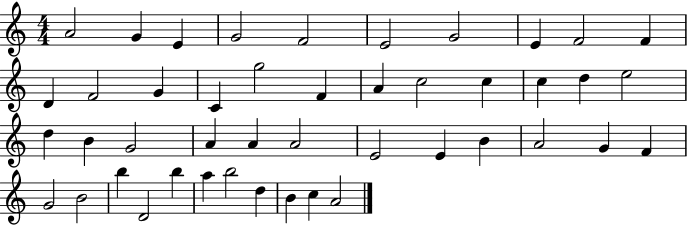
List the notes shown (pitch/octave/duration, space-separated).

A4/h G4/q E4/q G4/h F4/h E4/h G4/h E4/q F4/h F4/q D4/q F4/h G4/q C4/q G5/h F4/q A4/q C5/h C5/q C5/q D5/q E5/h D5/q B4/q G4/h A4/q A4/q A4/h E4/h E4/q B4/q A4/h G4/q F4/q G4/h B4/h B5/q D4/h B5/q A5/q B5/h D5/q B4/q C5/q A4/h